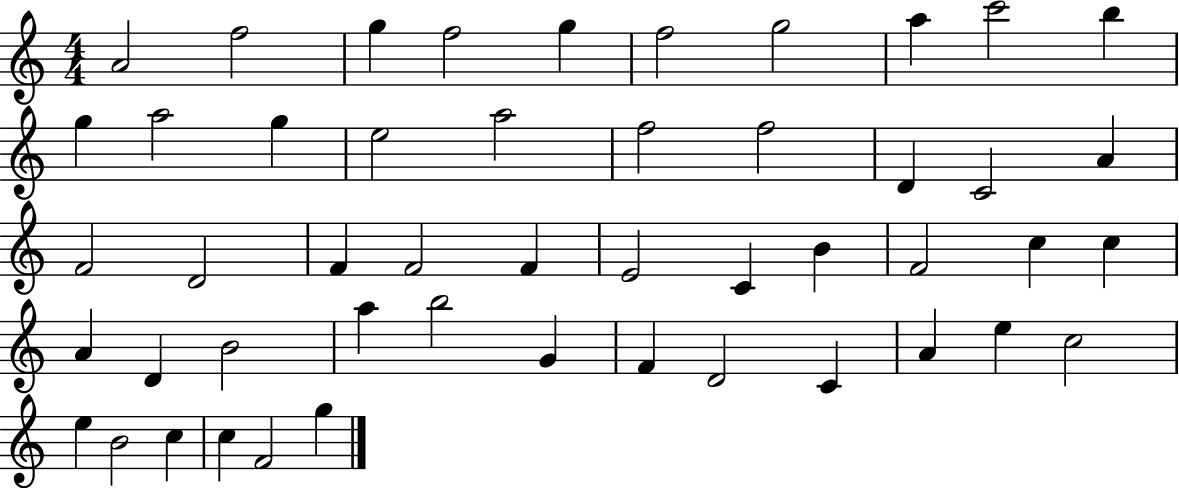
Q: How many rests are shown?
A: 0